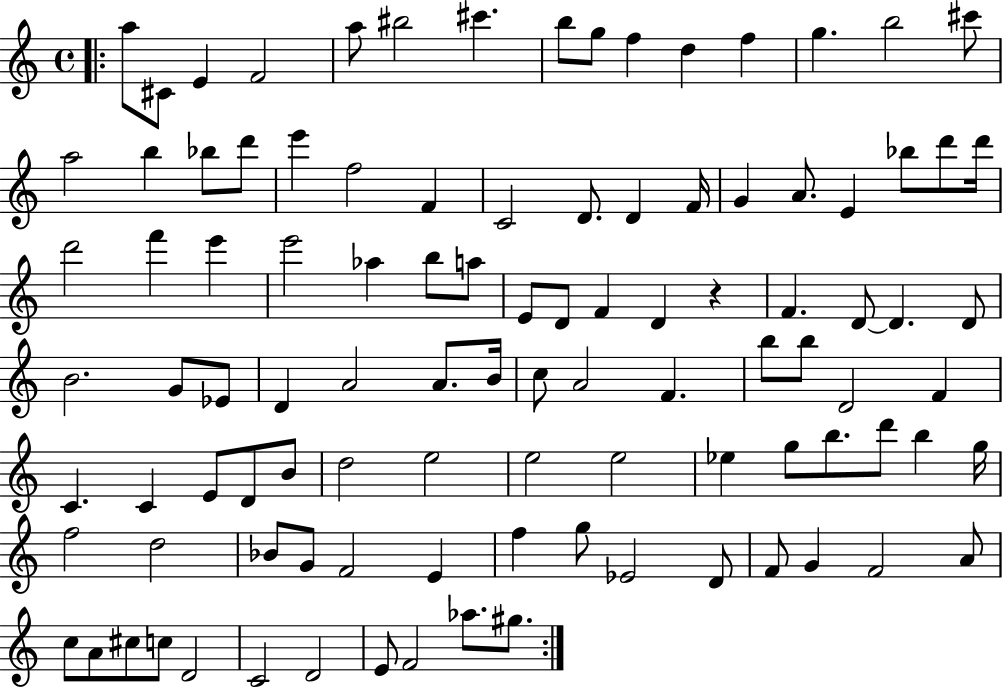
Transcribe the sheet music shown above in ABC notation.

X:1
T:
M:C
L:1/8
K:C
|: a ^C E2 F4 | a ^b4 ^c'3 | b g f2 d2 f2 | g3 b4 ^c' |
a4 b2 _b d' | e'2 f4 F2 | C4 D3/2 D2 F/2 | G2 A3/2 E2 _b d' d'/2 |
d'4 f'2 e'2 | e'4 _a2 b =a | E D F2 D2 z2 | F3 D- D3 D |
B6 G _E | D2 A4 A3/2 B/2 | c A4 F3 | b b D4 F2 |
C3 C2 E D B | d4 e4 | e4 e4 | _e2 g b3/2 d' b2 g/2 |
f4 d4 | _B G F4 E2 | f2 g _E4 D | F G2 F4 A |
c A ^c =c D4 | C4 D4 | E F4 _a3/2 ^g3/2 :|